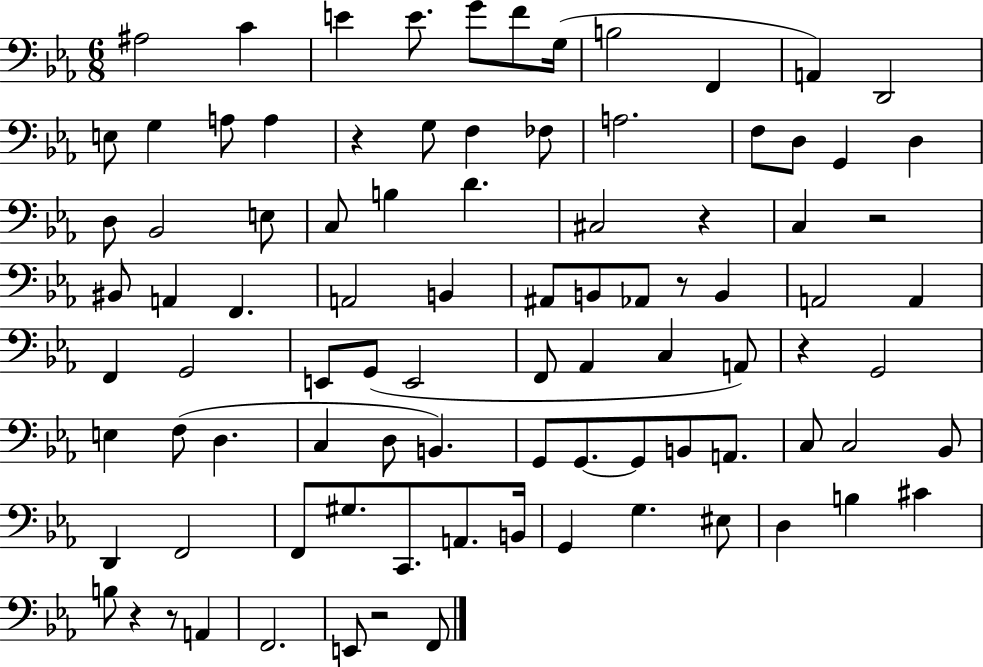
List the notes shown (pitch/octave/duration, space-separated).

A#3/h C4/q E4/q E4/e. G4/e F4/e G3/s B3/h F2/q A2/q D2/h E3/e G3/q A3/e A3/q R/q G3/e F3/q Fb3/e A3/h. F3/e D3/e G2/q D3/q D3/e Bb2/h E3/e C3/e B3/q D4/q. C#3/h R/q C3/q R/h B#2/e A2/q F2/q. A2/h B2/q A#2/e B2/e Ab2/e R/e B2/q A2/h A2/q F2/q G2/h E2/e G2/e E2/h F2/e Ab2/q C3/q A2/e R/q G2/h E3/q F3/e D3/q. C3/q D3/e B2/q. G2/e G2/e. G2/e B2/e A2/e. C3/e C3/h Bb2/e D2/q F2/h F2/e G#3/e. C2/e. A2/e. B2/s G2/q G3/q. E#3/e D3/q B3/q C#4/q B3/e R/q R/e A2/q F2/h. E2/e R/h F2/e